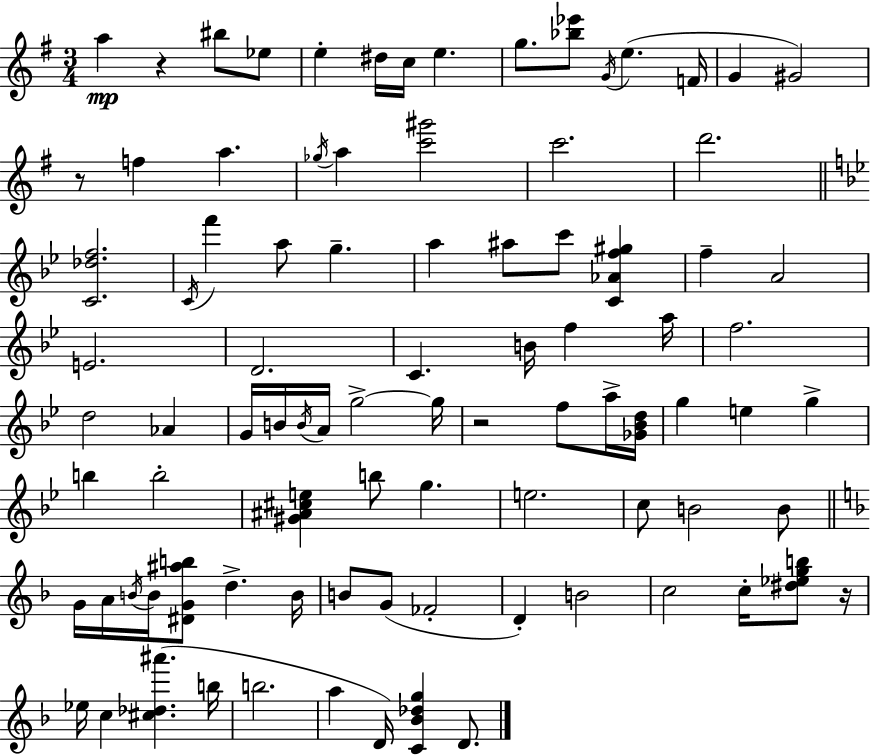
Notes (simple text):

A5/q R/q B#5/e Eb5/e E5/q D#5/s C5/s E5/q. G5/e. [Bb5,Eb6]/e {G4/s} E5/q. F4/s G4/q G#4/h R/e F5/q A5/q. {Gb5/s} A5/q [C6,G#6]/h C6/h. D6/h. [C4,Db5,F5]/h. {C4/s} F6/q A5/e G5/q. A5/q A#5/e C6/e [C4,Ab4,F5,G#5]/q F5/q A4/h E4/h. D4/h. C4/q. B4/s F5/q A5/s F5/h. D5/h Ab4/q G4/s B4/s {B4/s} A4/s G5/h G5/s R/h F5/e A5/s [Gb4,Bb4,D5]/s G5/q E5/q G5/q B5/q B5/h [G#4,A#4,C#5,E5]/q B5/e G5/q. E5/h. C5/e B4/h B4/e G4/s A4/s {B4/s} B4/s [D#4,G4,A#5,B5]/e D5/q. B4/s B4/e G4/e Fb4/h D4/q B4/h C5/h C5/s [D#5,Eb5,G5,B5]/e R/s Eb5/s C5/q [C#5,Db5,A#6]/q. B5/s B5/h. A5/q D4/s [C4,Bb4,Db5,G5]/q D4/e.